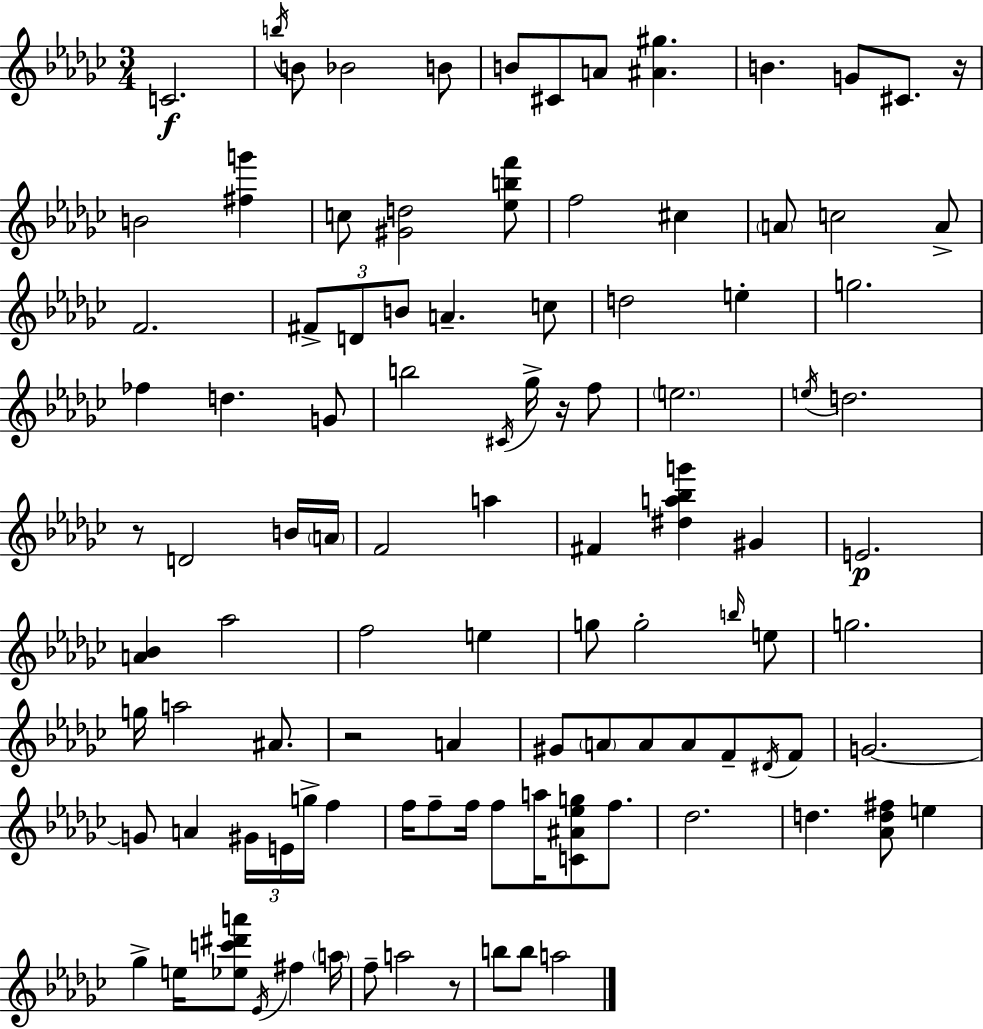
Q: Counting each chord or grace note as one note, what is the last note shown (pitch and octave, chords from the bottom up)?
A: A5